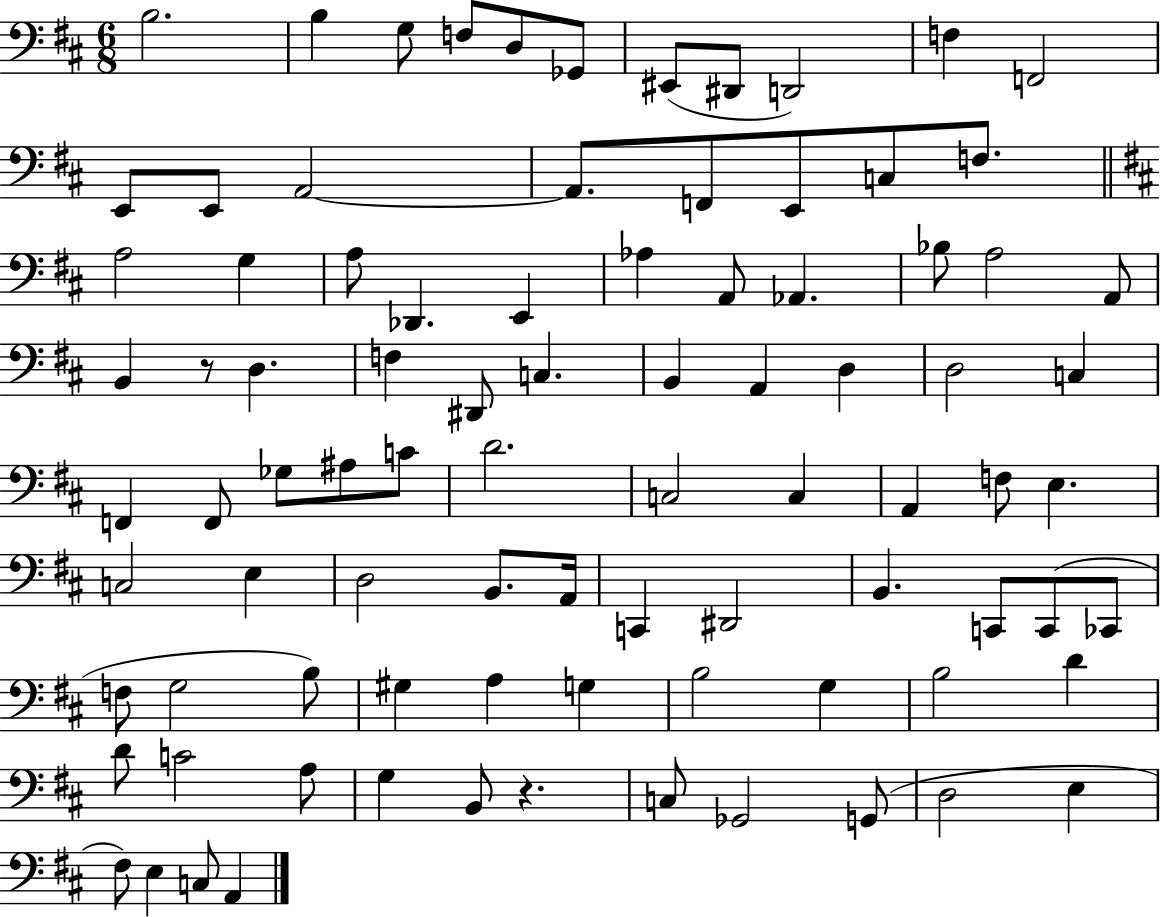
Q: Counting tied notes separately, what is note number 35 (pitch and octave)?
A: C3